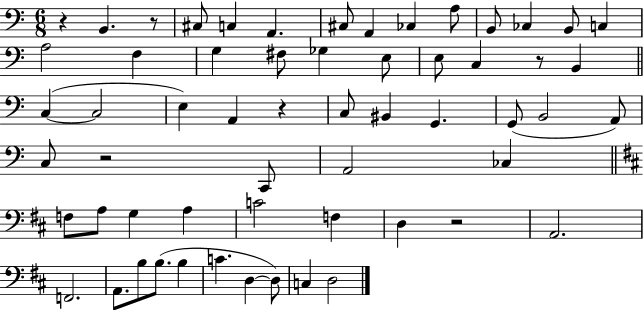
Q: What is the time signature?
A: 6/8